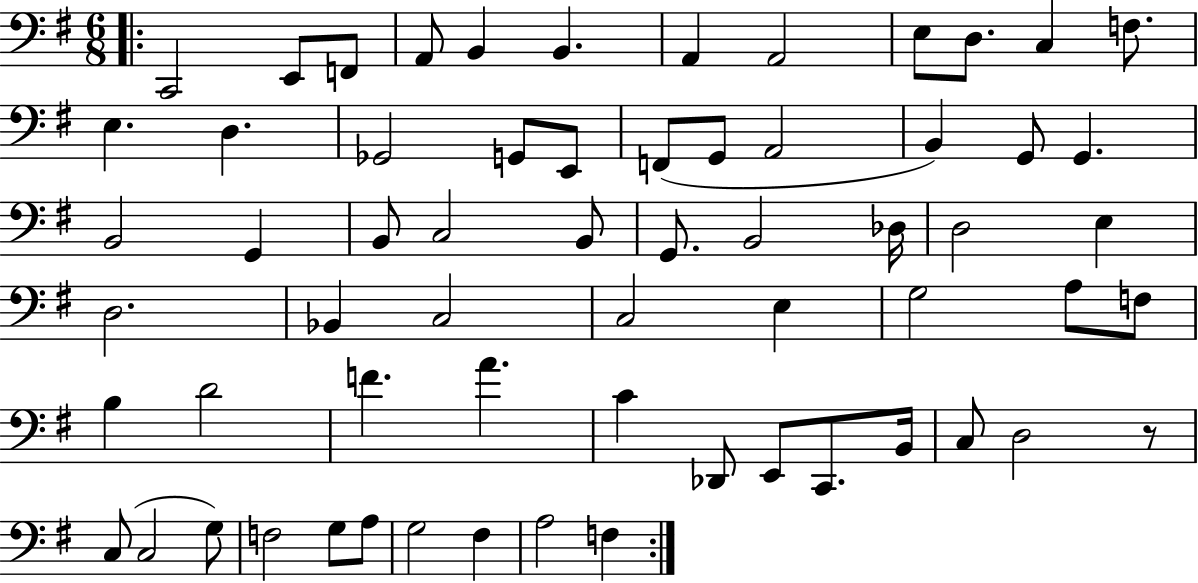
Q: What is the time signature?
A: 6/8